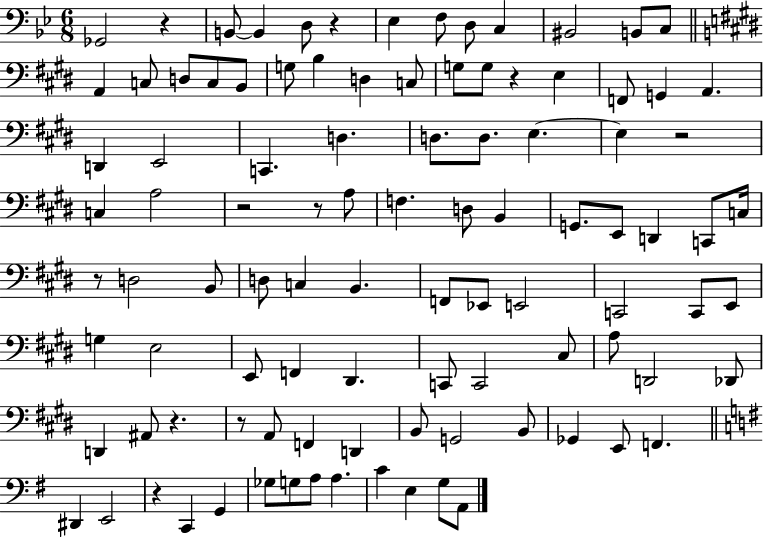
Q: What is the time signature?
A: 6/8